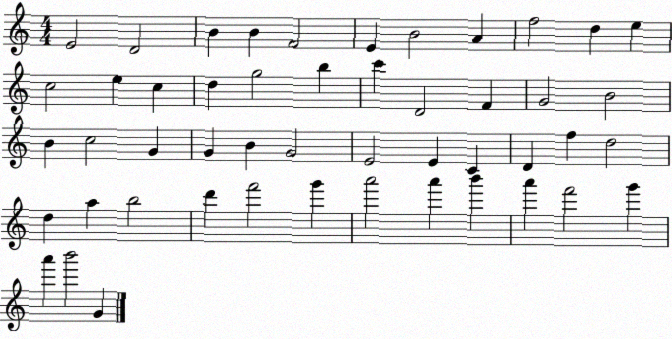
X:1
T:
M:4/4
L:1/8
K:C
E4 D4 | B2 B2 F4 | E2 B4 A2 | f4 d2 e2 |
c4 e2 c2 | d2 g4 b2 | c'2 D4 F2 | G4 B4 |
B2 c4 G2 | G2 B2 G4 | E4 E2 C2 | D2 f2 d4 |
d2 a2 b4 | d'2 f'4 g'2 | a'4 a'2 b'2 | a'2 f'4 g'2 |
a'2 b'4 G2 |]